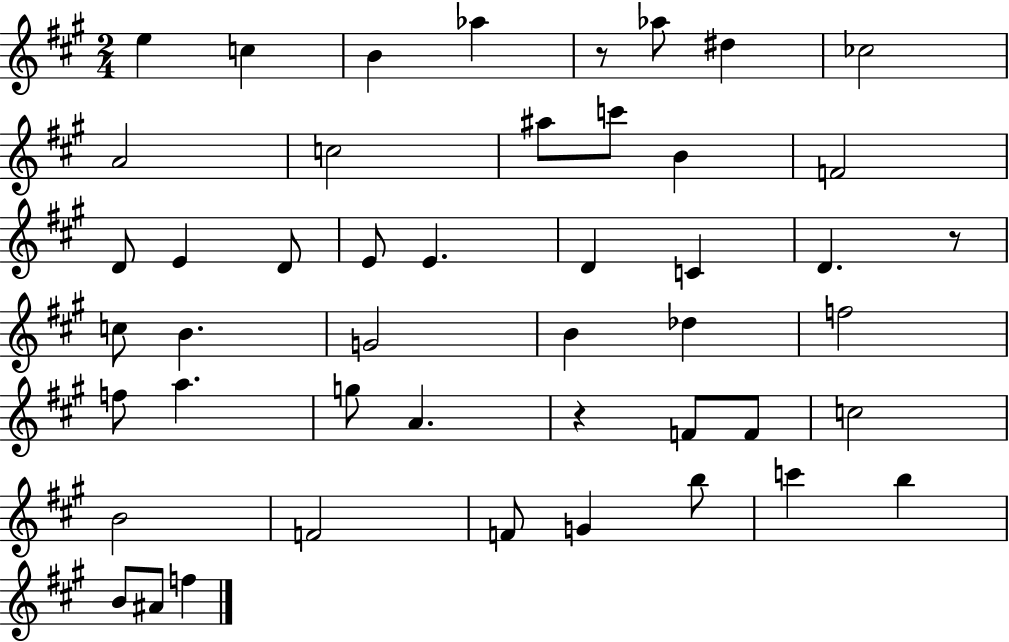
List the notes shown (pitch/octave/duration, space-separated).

E5/q C5/q B4/q Ab5/q R/e Ab5/e D#5/q Cb5/h A4/h C5/h A#5/e C6/e B4/q F4/h D4/e E4/q D4/e E4/e E4/q. D4/q C4/q D4/q. R/e C5/e B4/q. G4/h B4/q Db5/q F5/h F5/e A5/q. G5/e A4/q. R/q F4/e F4/e C5/h B4/h F4/h F4/e G4/q B5/e C6/q B5/q B4/e A#4/e F5/q